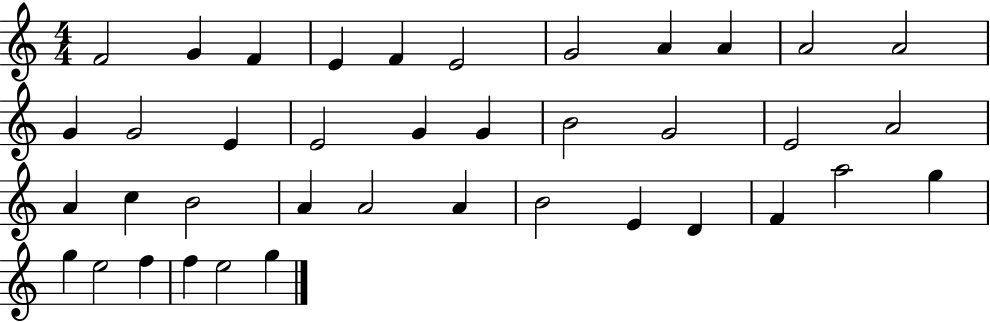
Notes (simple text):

F4/h G4/q F4/q E4/q F4/q E4/h G4/h A4/q A4/q A4/h A4/h G4/q G4/h E4/q E4/h G4/q G4/q B4/h G4/h E4/h A4/h A4/q C5/q B4/h A4/q A4/h A4/q B4/h E4/q D4/q F4/q A5/h G5/q G5/q E5/h F5/q F5/q E5/h G5/q